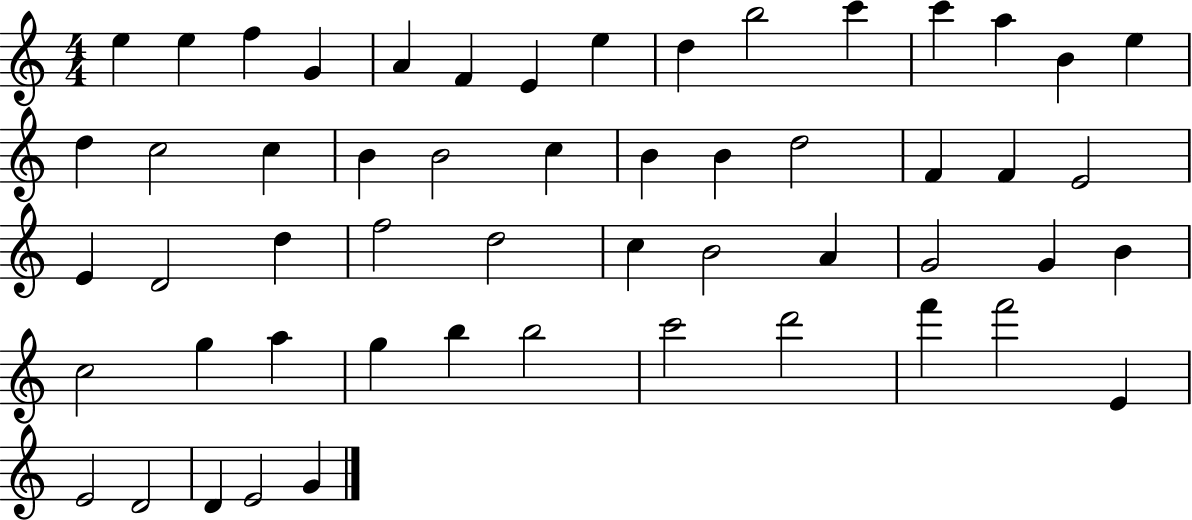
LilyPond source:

{
  \clef treble
  \numericTimeSignature
  \time 4/4
  \key c \major
  e''4 e''4 f''4 g'4 | a'4 f'4 e'4 e''4 | d''4 b''2 c'''4 | c'''4 a''4 b'4 e''4 | \break d''4 c''2 c''4 | b'4 b'2 c''4 | b'4 b'4 d''2 | f'4 f'4 e'2 | \break e'4 d'2 d''4 | f''2 d''2 | c''4 b'2 a'4 | g'2 g'4 b'4 | \break c''2 g''4 a''4 | g''4 b''4 b''2 | c'''2 d'''2 | f'''4 f'''2 e'4 | \break e'2 d'2 | d'4 e'2 g'4 | \bar "|."
}